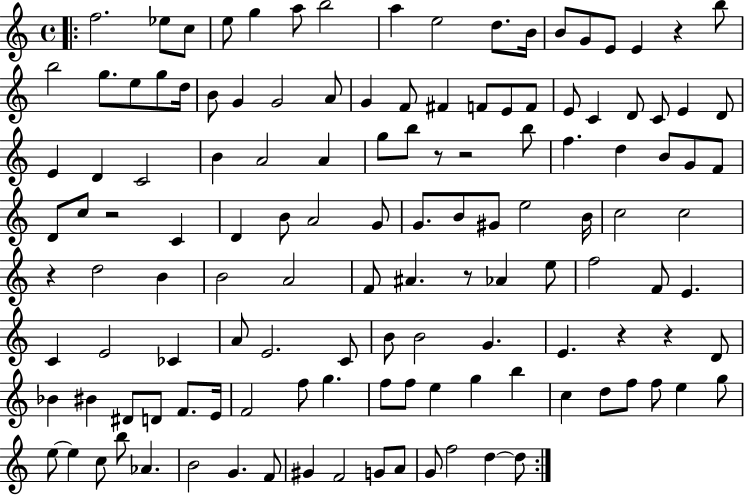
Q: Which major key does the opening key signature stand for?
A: C major